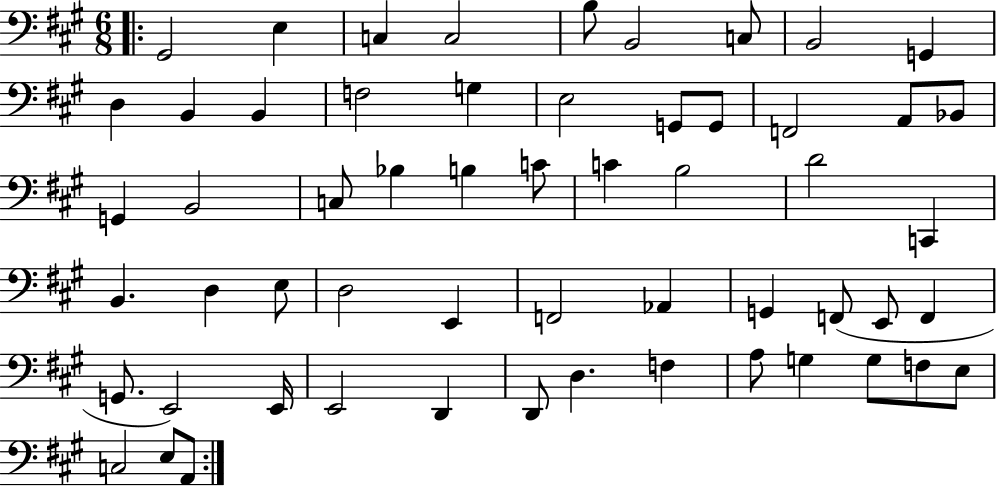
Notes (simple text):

G#2/h E3/q C3/q C3/h B3/e B2/h C3/e B2/h G2/q D3/q B2/q B2/q F3/h G3/q E3/h G2/e G2/e F2/h A2/e Bb2/e G2/q B2/h C3/e Bb3/q B3/q C4/e C4/q B3/h D4/h C2/q B2/q. D3/q E3/e D3/h E2/q F2/h Ab2/q G2/q F2/e E2/e F2/q G2/e. E2/h E2/s E2/h D2/q D2/e D3/q. F3/q A3/e G3/q G3/e F3/e E3/e C3/h E3/e A2/e